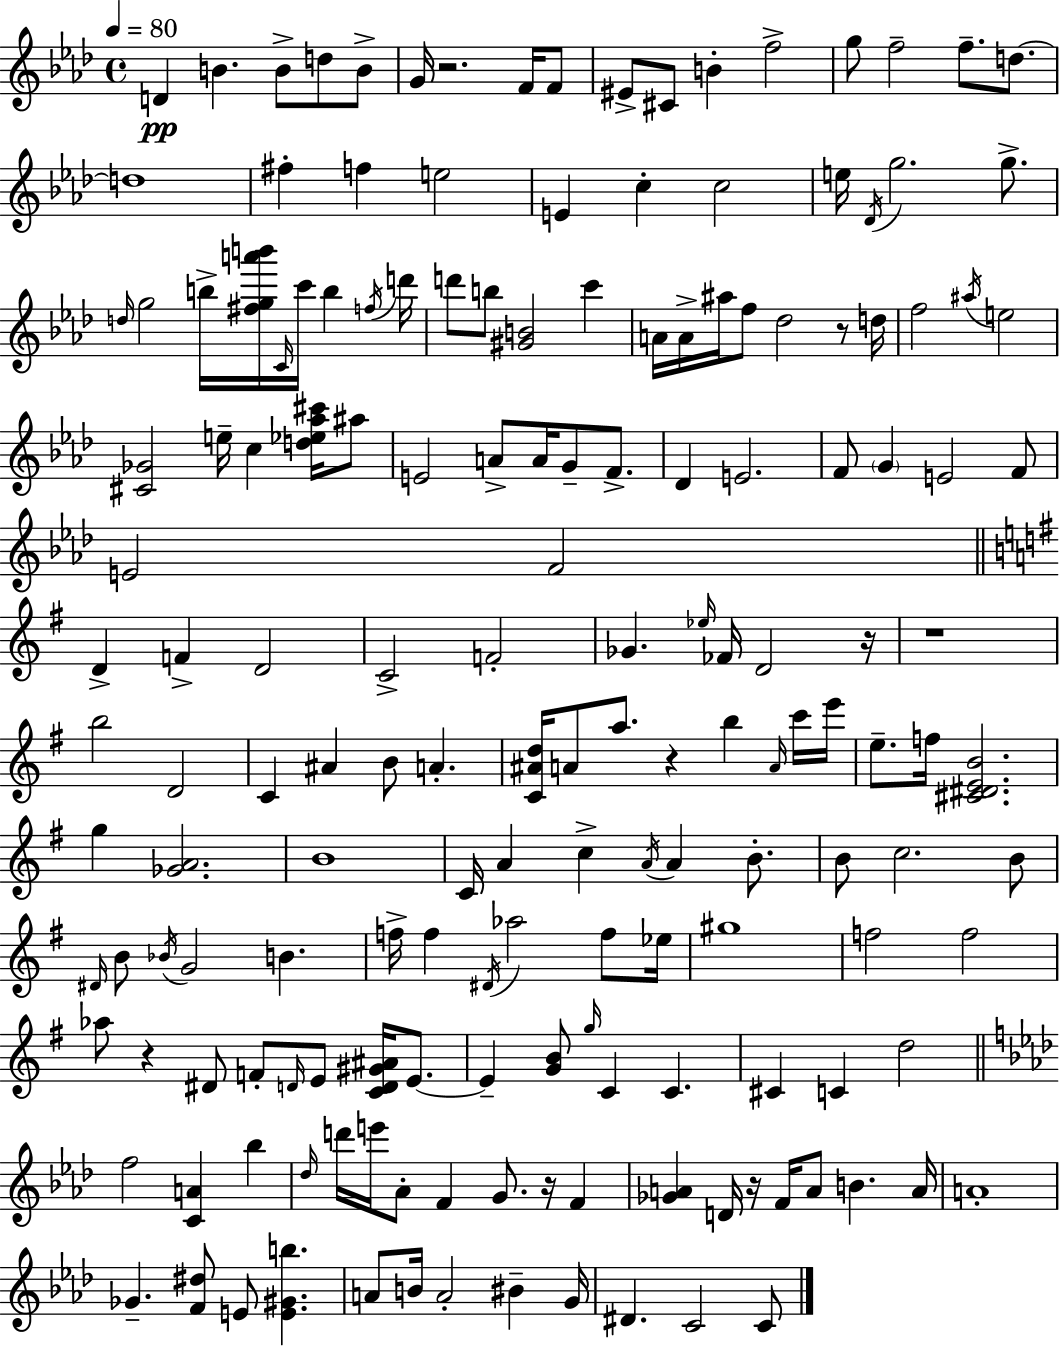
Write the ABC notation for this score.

X:1
T:
M:C
L:1/8
Q:1/4=80
K:Fm
!pp!=D2 =B3 !accent!=B =d !accent!=B | G/2 z6 F/2 F | !accent!^E ^C .=B2 !accent!f4 | g !tenuto!f4 !tenuto!f3/2 =d3/2- |
=d8 | .^f2 =f2 =e4 | =E2 .c2 c4 | =e/2 {/D/2} g6 !accent!g3/2 |
{=d/2} g4 !accent!=b/2 [^fg=a'=b']/2 {C/2} c'/2 =b2 {/=f/2} =d'/2 | =d' =b [^G=B]4 c'2 | =A/2 !accent!=A/2 ^a/2 f d4 z =d/2 | f4 {/^a/2} =e4 |
[^C_G]4 !tenuto!=e/2 =c2 [=d_ea^c']/2 ^a | =E4 !accent!=A =A/2 !tenuto!G !accent!F3/2 | D2 =E6 | F G2 =E4 F |
=E4 F4 ||
K:G
!accent!D2 !accent!=F2 D4 | !accent!C4 .=F4 | _G3 {_e/2} _F/2 D4 z/2 | z8 |
b4 D4 | C2 ^A2 B .=A3 | [C^Ad]/2 =A =a3/2 z2 b2 {=A/2} c'/2 e'/2 | !tenuto!e3/2 =f/2 [^C^DEB]6 |
g2 [_GA]6 | B8 | C/2 A2 !accent!c2 {/A/2} A2 .B3/2 | B c6 B |
{^D/2} B {/_B/2} G4 =B3 | !accent!=f/2 =f2 {/^D/2} _a4 =f _e/2 | ^g8 | =f4 =f4 |
_a z2 ^D .=F {=D/2} E [C=D^G^A]/2 E3/2- | !tenuto!E2 [GB] {g/2} C2 C3 | ^C2 =C2 d4 ||
K:Ab
f4 [C=A]2 b2 | {d/2} =d'/2 =e'/2 .A F2 G3/2 z/2 F2 | [_G=A]2 =D/2 z/2 F/2 =A =B3 =A/2 | .=A8 |
!tenuto!_G3 [F^d] =E [=E^G=b]3 | =A =B/2 .=A4 !tenuto!^B2 G/2 | ^D3 C4 C |]